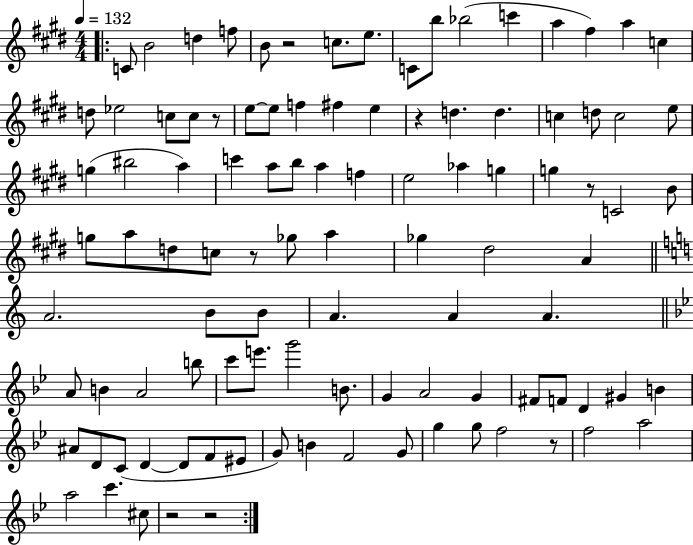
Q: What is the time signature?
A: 4/4